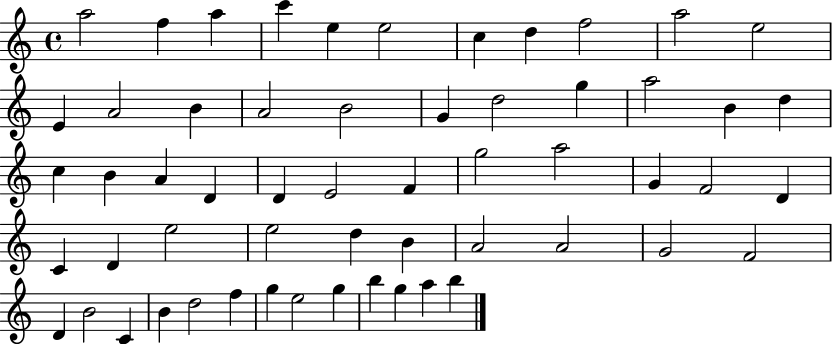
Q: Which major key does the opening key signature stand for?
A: C major